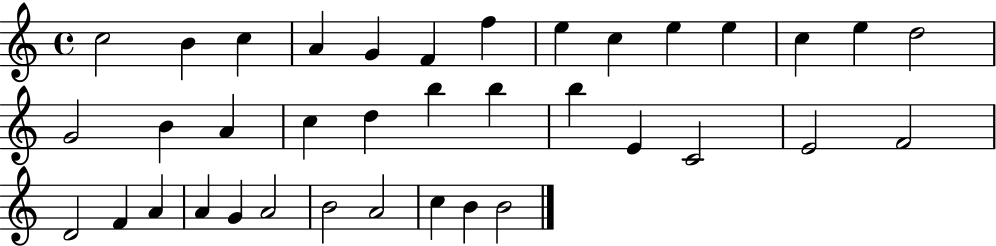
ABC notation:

X:1
T:
M:C
L:1/8
K:C
c4 B2 c2 | A2 G2 F2 f2 | e2 c2 e2 e2 | c2 e2 d4 |
G4 B2 A2 | c2 d2 b2 b2 | b2 E2 C4 | E4 F4 |
D4 F2 A2 | A2 G2 A4 | B4 A4 | c2 B2 B4 |]